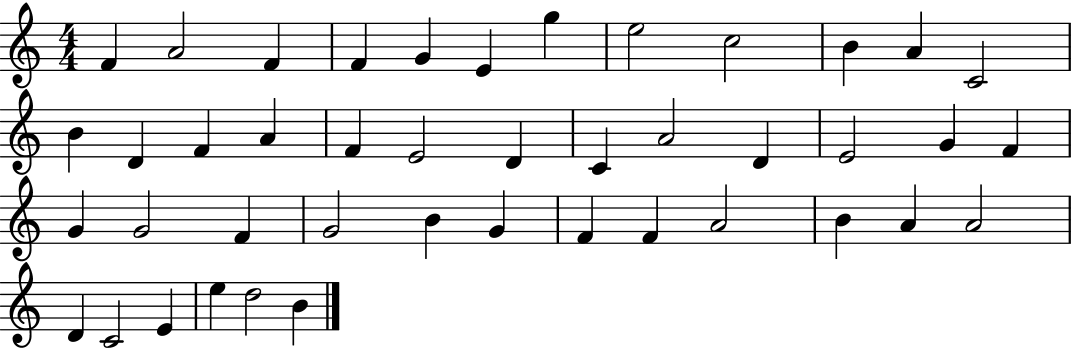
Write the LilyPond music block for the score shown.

{
  \clef treble
  \numericTimeSignature
  \time 4/4
  \key c \major
  f'4 a'2 f'4 | f'4 g'4 e'4 g''4 | e''2 c''2 | b'4 a'4 c'2 | \break b'4 d'4 f'4 a'4 | f'4 e'2 d'4 | c'4 a'2 d'4 | e'2 g'4 f'4 | \break g'4 g'2 f'4 | g'2 b'4 g'4 | f'4 f'4 a'2 | b'4 a'4 a'2 | \break d'4 c'2 e'4 | e''4 d''2 b'4 | \bar "|."
}